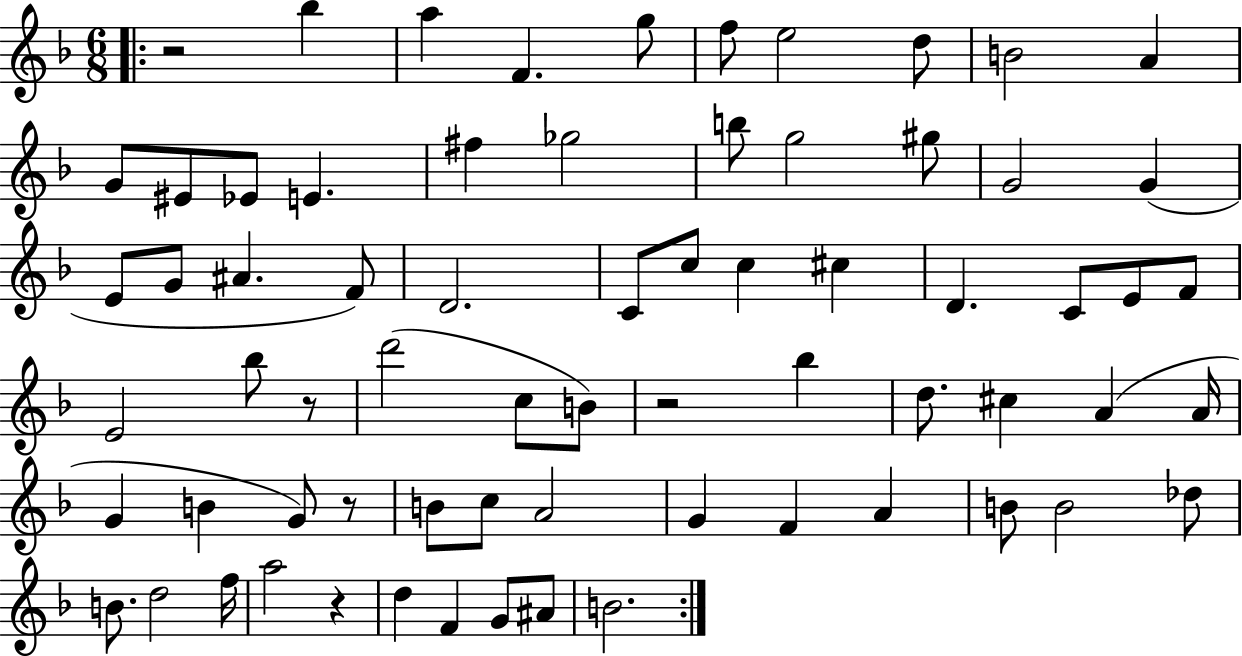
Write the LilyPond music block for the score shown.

{
  \clef treble
  \numericTimeSignature
  \time 6/8
  \key f \major
  \repeat volta 2 { \bar ".|:" r2 bes''4 | a''4 f'4. g''8 | f''8 e''2 d''8 | b'2 a'4 | \break g'8 eis'8 ees'8 e'4. | fis''4 ges''2 | b''8 g''2 gis''8 | g'2 g'4( | \break e'8 g'8 ais'4. f'8) | d'2. | c'8 c''8 c''4 cis''4 | d'4. c'8 e'8 f'8 | \break e'2 bes''8 r8 | d'''2( c''8 b'8) | r2 bes''4 | d''8. cis''4 a'4( a'16 | \break g'4 b'4 g'8) r8 | b'8 c''8 a'2 | g'4 f'4 a'4 | b'8 b'2 des''8 | \break b'8. d''2 f''16 | a''2 r4 | d''4 f'4 g'8 ais'8 | b'2. | \break }
}